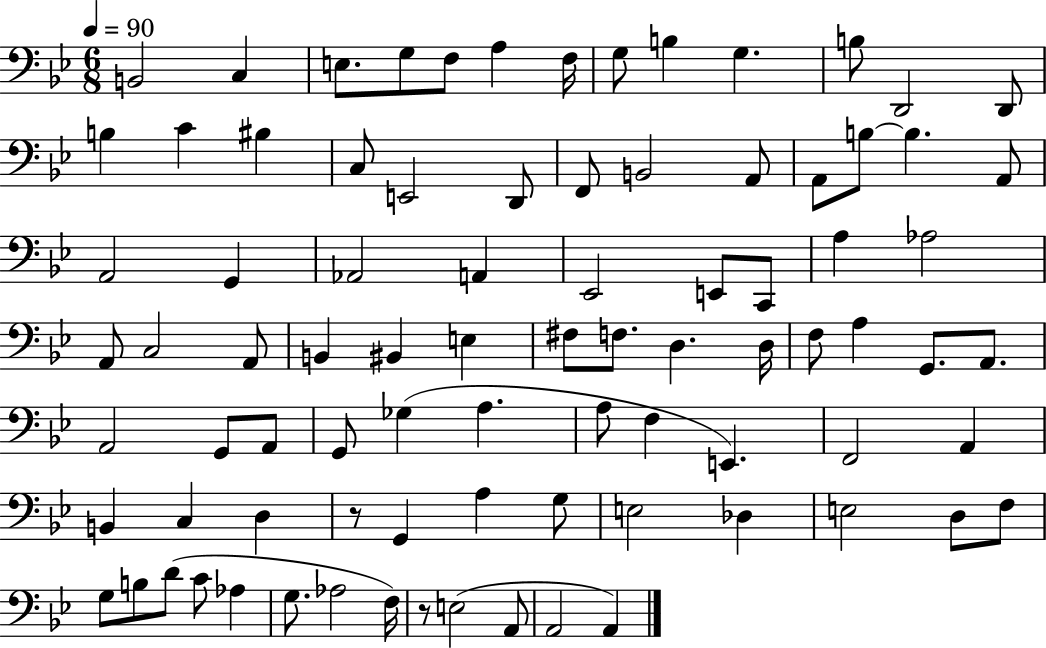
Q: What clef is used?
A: bass